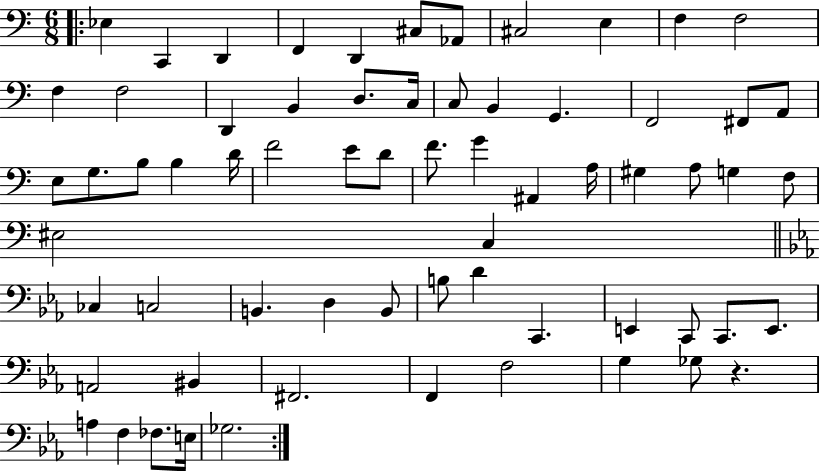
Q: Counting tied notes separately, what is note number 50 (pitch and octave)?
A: E2